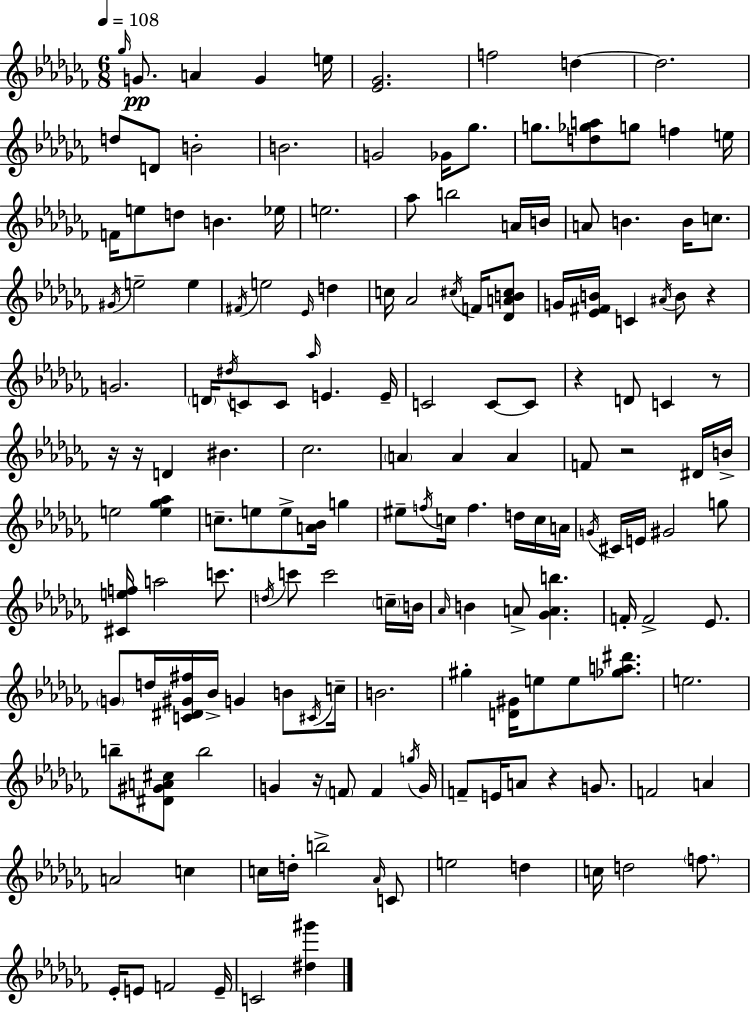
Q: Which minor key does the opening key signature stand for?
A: Ab minor